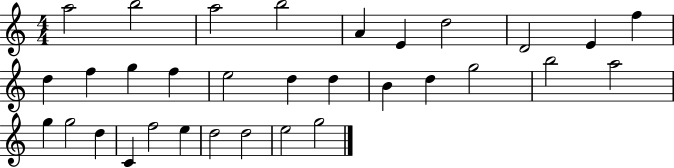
A5/h B5/h A5/h B5/h A4/q E4/q D5/h D4/h E4/q F5/q D5/q F5/q G5/q F5/q E5/h D5/q D5/q B4/q D5/q G5/h B5/h A5/h G5/q G5/h D5/q C4/q F5/h E5/q D5/h D5/h E5/h G5/h